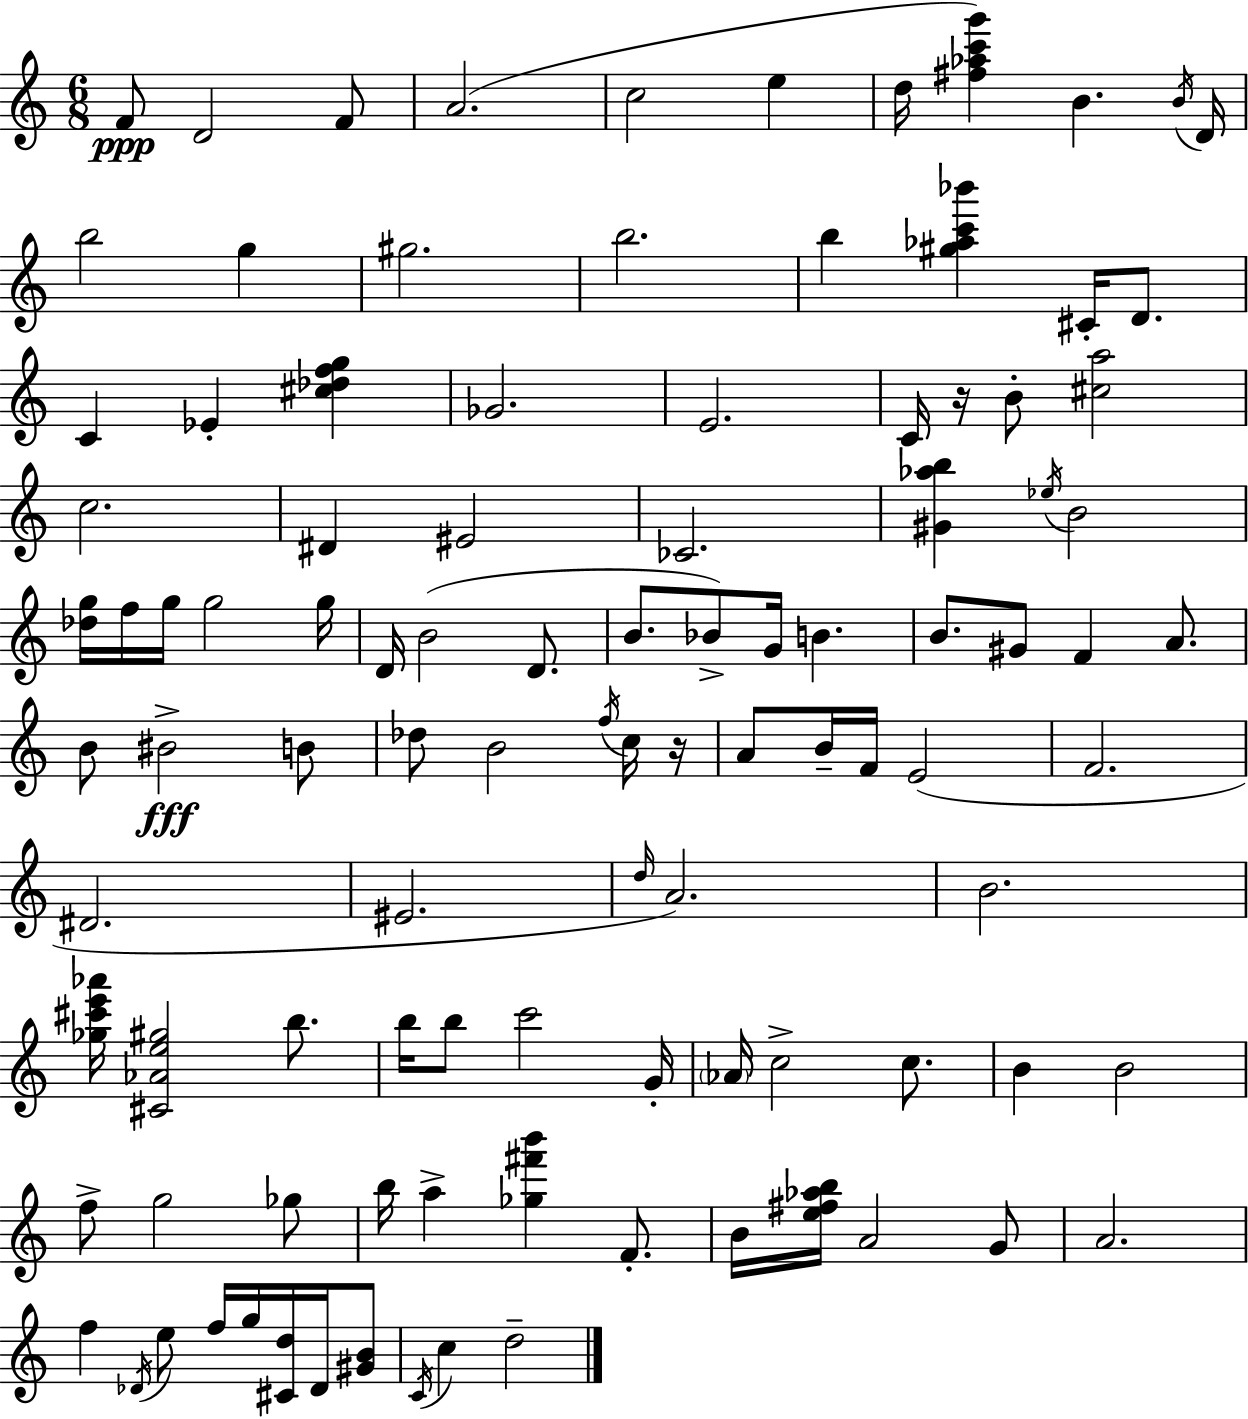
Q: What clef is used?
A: treble